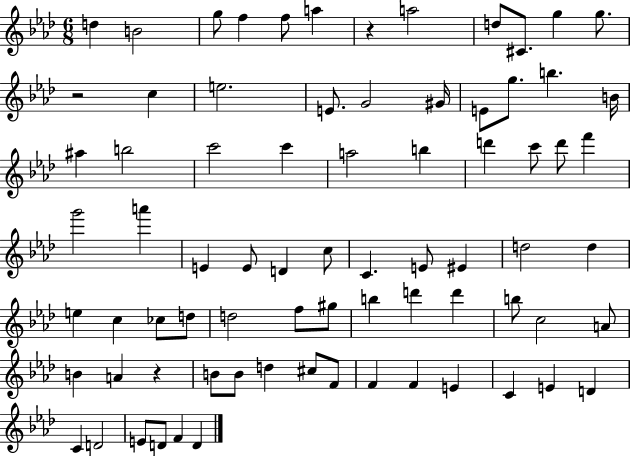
X:1
T:
M:6/8
L:1/8
K:Ab
=d2 =B4 | g f2 f =a2 | z2 =a4 | =d ^C3/2 g2 g3/2 |
z4 c2 | =e6 | =E3/2 G4 ^G/2 | =E g3/2 =b3 =B/2 |
^a2 =b4 | c'4 c'2 | =a4 =b2 | =d'2 c' =d' f'2 |
g'4 =a'2 | =E2 =E =D2 c | C3 =E ^E2 | =d4 =d2 |
=e2 c2 _c =d | =d4 f ^g | =b2 =d'2 =d'2 | =b c4 =A |
=B2 =A2 z2 | =B =B =d2 ^c F | F2 F2 =E2 | C2 =E2 =D2 |
C2 =D4 | =E =D F2 =D2 |]